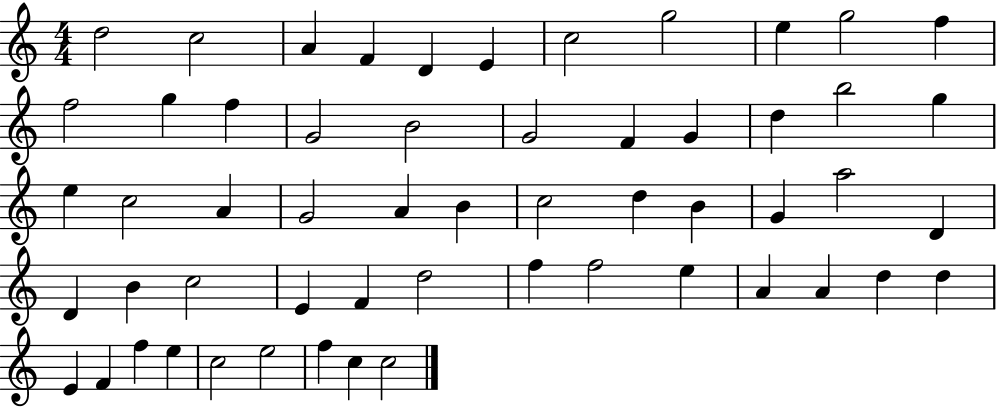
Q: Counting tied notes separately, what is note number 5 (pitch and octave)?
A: D4